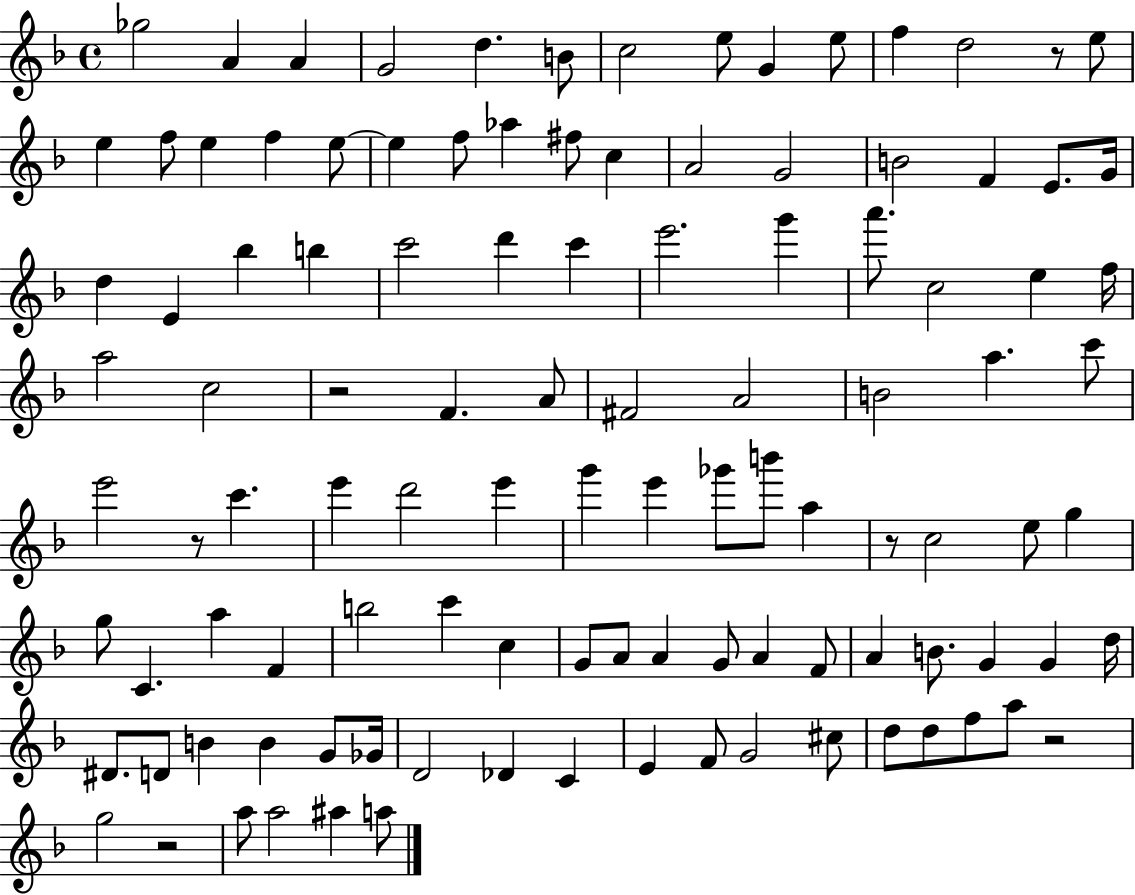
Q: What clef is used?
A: treble